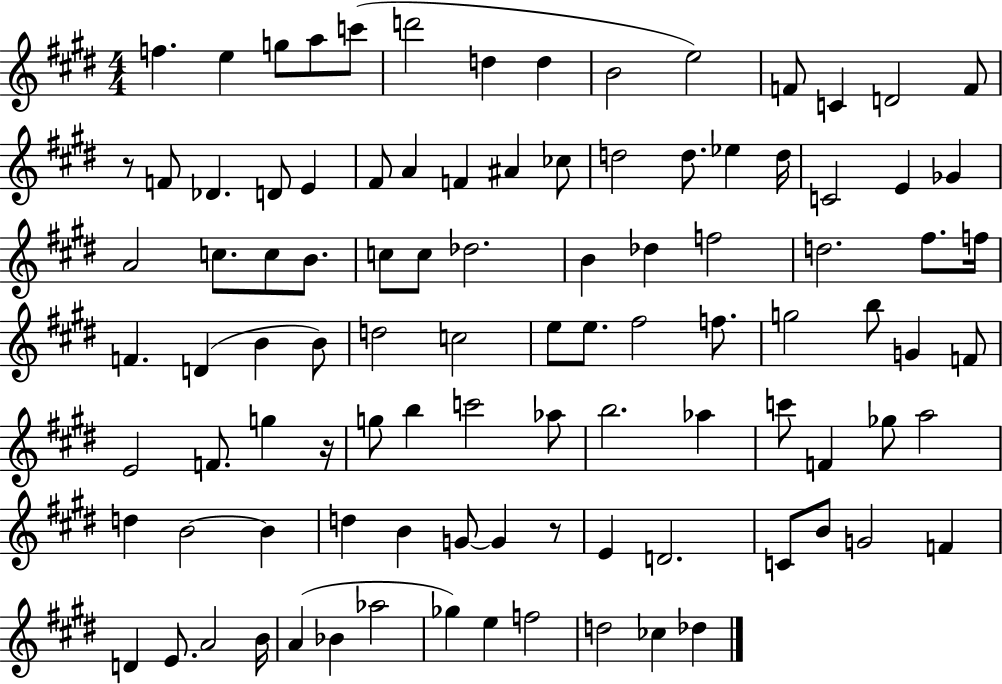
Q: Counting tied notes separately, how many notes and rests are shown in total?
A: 99